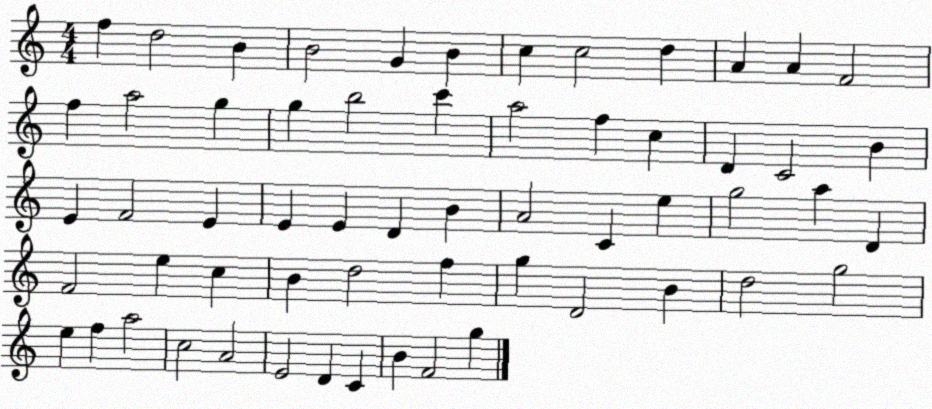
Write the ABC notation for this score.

X:1
T:
M:4/4
L:1/8
K:C
f2 d4 B2 | B4 G2 B2 | c2 c4 d2 | A2 A2 F4 |
f2 a4 g2 | g2 b4 c'2 | a4 f2 c2 | D2 C4 B2 |
E2 F4 E2 | E2 E2 D2 B2 | A4 C2 e2 | g4 a2 D2 |
F4 e2 c2 | B2 d4 f2 | g2 D4 B2 | d4 g4 |
e2 f2 a4 | c4 A4 | E4 D2 C2 | B2 F4 g2 |]